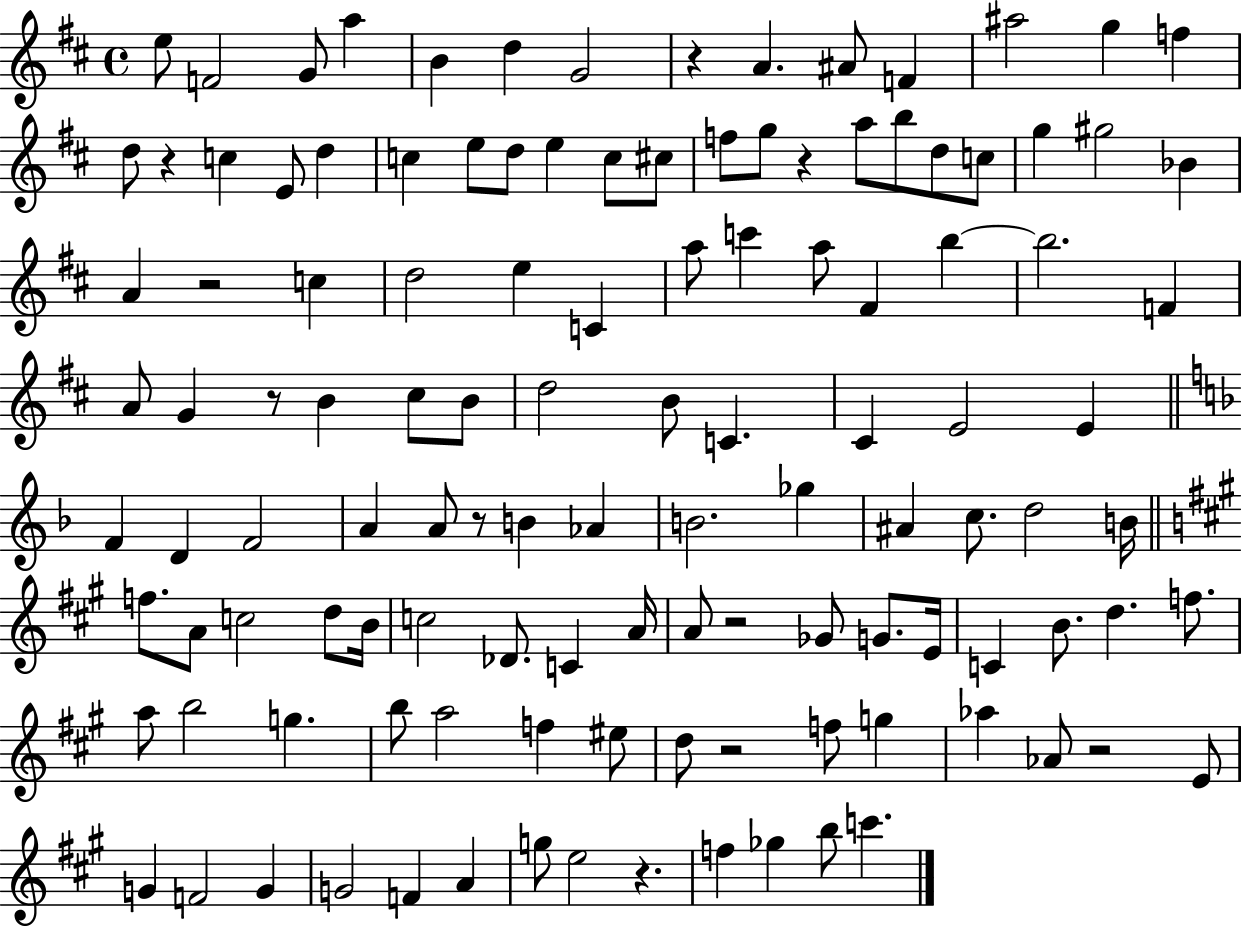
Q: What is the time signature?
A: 4/4